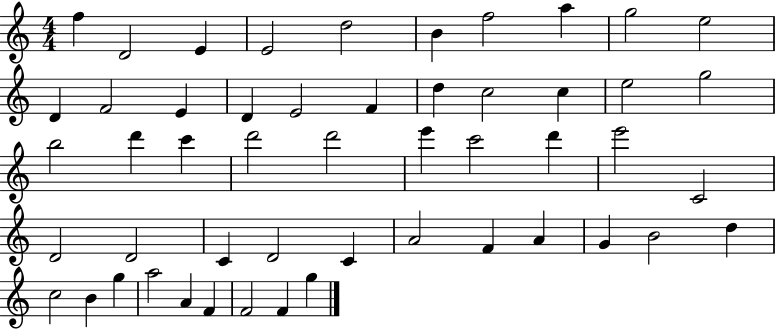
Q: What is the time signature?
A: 4/4